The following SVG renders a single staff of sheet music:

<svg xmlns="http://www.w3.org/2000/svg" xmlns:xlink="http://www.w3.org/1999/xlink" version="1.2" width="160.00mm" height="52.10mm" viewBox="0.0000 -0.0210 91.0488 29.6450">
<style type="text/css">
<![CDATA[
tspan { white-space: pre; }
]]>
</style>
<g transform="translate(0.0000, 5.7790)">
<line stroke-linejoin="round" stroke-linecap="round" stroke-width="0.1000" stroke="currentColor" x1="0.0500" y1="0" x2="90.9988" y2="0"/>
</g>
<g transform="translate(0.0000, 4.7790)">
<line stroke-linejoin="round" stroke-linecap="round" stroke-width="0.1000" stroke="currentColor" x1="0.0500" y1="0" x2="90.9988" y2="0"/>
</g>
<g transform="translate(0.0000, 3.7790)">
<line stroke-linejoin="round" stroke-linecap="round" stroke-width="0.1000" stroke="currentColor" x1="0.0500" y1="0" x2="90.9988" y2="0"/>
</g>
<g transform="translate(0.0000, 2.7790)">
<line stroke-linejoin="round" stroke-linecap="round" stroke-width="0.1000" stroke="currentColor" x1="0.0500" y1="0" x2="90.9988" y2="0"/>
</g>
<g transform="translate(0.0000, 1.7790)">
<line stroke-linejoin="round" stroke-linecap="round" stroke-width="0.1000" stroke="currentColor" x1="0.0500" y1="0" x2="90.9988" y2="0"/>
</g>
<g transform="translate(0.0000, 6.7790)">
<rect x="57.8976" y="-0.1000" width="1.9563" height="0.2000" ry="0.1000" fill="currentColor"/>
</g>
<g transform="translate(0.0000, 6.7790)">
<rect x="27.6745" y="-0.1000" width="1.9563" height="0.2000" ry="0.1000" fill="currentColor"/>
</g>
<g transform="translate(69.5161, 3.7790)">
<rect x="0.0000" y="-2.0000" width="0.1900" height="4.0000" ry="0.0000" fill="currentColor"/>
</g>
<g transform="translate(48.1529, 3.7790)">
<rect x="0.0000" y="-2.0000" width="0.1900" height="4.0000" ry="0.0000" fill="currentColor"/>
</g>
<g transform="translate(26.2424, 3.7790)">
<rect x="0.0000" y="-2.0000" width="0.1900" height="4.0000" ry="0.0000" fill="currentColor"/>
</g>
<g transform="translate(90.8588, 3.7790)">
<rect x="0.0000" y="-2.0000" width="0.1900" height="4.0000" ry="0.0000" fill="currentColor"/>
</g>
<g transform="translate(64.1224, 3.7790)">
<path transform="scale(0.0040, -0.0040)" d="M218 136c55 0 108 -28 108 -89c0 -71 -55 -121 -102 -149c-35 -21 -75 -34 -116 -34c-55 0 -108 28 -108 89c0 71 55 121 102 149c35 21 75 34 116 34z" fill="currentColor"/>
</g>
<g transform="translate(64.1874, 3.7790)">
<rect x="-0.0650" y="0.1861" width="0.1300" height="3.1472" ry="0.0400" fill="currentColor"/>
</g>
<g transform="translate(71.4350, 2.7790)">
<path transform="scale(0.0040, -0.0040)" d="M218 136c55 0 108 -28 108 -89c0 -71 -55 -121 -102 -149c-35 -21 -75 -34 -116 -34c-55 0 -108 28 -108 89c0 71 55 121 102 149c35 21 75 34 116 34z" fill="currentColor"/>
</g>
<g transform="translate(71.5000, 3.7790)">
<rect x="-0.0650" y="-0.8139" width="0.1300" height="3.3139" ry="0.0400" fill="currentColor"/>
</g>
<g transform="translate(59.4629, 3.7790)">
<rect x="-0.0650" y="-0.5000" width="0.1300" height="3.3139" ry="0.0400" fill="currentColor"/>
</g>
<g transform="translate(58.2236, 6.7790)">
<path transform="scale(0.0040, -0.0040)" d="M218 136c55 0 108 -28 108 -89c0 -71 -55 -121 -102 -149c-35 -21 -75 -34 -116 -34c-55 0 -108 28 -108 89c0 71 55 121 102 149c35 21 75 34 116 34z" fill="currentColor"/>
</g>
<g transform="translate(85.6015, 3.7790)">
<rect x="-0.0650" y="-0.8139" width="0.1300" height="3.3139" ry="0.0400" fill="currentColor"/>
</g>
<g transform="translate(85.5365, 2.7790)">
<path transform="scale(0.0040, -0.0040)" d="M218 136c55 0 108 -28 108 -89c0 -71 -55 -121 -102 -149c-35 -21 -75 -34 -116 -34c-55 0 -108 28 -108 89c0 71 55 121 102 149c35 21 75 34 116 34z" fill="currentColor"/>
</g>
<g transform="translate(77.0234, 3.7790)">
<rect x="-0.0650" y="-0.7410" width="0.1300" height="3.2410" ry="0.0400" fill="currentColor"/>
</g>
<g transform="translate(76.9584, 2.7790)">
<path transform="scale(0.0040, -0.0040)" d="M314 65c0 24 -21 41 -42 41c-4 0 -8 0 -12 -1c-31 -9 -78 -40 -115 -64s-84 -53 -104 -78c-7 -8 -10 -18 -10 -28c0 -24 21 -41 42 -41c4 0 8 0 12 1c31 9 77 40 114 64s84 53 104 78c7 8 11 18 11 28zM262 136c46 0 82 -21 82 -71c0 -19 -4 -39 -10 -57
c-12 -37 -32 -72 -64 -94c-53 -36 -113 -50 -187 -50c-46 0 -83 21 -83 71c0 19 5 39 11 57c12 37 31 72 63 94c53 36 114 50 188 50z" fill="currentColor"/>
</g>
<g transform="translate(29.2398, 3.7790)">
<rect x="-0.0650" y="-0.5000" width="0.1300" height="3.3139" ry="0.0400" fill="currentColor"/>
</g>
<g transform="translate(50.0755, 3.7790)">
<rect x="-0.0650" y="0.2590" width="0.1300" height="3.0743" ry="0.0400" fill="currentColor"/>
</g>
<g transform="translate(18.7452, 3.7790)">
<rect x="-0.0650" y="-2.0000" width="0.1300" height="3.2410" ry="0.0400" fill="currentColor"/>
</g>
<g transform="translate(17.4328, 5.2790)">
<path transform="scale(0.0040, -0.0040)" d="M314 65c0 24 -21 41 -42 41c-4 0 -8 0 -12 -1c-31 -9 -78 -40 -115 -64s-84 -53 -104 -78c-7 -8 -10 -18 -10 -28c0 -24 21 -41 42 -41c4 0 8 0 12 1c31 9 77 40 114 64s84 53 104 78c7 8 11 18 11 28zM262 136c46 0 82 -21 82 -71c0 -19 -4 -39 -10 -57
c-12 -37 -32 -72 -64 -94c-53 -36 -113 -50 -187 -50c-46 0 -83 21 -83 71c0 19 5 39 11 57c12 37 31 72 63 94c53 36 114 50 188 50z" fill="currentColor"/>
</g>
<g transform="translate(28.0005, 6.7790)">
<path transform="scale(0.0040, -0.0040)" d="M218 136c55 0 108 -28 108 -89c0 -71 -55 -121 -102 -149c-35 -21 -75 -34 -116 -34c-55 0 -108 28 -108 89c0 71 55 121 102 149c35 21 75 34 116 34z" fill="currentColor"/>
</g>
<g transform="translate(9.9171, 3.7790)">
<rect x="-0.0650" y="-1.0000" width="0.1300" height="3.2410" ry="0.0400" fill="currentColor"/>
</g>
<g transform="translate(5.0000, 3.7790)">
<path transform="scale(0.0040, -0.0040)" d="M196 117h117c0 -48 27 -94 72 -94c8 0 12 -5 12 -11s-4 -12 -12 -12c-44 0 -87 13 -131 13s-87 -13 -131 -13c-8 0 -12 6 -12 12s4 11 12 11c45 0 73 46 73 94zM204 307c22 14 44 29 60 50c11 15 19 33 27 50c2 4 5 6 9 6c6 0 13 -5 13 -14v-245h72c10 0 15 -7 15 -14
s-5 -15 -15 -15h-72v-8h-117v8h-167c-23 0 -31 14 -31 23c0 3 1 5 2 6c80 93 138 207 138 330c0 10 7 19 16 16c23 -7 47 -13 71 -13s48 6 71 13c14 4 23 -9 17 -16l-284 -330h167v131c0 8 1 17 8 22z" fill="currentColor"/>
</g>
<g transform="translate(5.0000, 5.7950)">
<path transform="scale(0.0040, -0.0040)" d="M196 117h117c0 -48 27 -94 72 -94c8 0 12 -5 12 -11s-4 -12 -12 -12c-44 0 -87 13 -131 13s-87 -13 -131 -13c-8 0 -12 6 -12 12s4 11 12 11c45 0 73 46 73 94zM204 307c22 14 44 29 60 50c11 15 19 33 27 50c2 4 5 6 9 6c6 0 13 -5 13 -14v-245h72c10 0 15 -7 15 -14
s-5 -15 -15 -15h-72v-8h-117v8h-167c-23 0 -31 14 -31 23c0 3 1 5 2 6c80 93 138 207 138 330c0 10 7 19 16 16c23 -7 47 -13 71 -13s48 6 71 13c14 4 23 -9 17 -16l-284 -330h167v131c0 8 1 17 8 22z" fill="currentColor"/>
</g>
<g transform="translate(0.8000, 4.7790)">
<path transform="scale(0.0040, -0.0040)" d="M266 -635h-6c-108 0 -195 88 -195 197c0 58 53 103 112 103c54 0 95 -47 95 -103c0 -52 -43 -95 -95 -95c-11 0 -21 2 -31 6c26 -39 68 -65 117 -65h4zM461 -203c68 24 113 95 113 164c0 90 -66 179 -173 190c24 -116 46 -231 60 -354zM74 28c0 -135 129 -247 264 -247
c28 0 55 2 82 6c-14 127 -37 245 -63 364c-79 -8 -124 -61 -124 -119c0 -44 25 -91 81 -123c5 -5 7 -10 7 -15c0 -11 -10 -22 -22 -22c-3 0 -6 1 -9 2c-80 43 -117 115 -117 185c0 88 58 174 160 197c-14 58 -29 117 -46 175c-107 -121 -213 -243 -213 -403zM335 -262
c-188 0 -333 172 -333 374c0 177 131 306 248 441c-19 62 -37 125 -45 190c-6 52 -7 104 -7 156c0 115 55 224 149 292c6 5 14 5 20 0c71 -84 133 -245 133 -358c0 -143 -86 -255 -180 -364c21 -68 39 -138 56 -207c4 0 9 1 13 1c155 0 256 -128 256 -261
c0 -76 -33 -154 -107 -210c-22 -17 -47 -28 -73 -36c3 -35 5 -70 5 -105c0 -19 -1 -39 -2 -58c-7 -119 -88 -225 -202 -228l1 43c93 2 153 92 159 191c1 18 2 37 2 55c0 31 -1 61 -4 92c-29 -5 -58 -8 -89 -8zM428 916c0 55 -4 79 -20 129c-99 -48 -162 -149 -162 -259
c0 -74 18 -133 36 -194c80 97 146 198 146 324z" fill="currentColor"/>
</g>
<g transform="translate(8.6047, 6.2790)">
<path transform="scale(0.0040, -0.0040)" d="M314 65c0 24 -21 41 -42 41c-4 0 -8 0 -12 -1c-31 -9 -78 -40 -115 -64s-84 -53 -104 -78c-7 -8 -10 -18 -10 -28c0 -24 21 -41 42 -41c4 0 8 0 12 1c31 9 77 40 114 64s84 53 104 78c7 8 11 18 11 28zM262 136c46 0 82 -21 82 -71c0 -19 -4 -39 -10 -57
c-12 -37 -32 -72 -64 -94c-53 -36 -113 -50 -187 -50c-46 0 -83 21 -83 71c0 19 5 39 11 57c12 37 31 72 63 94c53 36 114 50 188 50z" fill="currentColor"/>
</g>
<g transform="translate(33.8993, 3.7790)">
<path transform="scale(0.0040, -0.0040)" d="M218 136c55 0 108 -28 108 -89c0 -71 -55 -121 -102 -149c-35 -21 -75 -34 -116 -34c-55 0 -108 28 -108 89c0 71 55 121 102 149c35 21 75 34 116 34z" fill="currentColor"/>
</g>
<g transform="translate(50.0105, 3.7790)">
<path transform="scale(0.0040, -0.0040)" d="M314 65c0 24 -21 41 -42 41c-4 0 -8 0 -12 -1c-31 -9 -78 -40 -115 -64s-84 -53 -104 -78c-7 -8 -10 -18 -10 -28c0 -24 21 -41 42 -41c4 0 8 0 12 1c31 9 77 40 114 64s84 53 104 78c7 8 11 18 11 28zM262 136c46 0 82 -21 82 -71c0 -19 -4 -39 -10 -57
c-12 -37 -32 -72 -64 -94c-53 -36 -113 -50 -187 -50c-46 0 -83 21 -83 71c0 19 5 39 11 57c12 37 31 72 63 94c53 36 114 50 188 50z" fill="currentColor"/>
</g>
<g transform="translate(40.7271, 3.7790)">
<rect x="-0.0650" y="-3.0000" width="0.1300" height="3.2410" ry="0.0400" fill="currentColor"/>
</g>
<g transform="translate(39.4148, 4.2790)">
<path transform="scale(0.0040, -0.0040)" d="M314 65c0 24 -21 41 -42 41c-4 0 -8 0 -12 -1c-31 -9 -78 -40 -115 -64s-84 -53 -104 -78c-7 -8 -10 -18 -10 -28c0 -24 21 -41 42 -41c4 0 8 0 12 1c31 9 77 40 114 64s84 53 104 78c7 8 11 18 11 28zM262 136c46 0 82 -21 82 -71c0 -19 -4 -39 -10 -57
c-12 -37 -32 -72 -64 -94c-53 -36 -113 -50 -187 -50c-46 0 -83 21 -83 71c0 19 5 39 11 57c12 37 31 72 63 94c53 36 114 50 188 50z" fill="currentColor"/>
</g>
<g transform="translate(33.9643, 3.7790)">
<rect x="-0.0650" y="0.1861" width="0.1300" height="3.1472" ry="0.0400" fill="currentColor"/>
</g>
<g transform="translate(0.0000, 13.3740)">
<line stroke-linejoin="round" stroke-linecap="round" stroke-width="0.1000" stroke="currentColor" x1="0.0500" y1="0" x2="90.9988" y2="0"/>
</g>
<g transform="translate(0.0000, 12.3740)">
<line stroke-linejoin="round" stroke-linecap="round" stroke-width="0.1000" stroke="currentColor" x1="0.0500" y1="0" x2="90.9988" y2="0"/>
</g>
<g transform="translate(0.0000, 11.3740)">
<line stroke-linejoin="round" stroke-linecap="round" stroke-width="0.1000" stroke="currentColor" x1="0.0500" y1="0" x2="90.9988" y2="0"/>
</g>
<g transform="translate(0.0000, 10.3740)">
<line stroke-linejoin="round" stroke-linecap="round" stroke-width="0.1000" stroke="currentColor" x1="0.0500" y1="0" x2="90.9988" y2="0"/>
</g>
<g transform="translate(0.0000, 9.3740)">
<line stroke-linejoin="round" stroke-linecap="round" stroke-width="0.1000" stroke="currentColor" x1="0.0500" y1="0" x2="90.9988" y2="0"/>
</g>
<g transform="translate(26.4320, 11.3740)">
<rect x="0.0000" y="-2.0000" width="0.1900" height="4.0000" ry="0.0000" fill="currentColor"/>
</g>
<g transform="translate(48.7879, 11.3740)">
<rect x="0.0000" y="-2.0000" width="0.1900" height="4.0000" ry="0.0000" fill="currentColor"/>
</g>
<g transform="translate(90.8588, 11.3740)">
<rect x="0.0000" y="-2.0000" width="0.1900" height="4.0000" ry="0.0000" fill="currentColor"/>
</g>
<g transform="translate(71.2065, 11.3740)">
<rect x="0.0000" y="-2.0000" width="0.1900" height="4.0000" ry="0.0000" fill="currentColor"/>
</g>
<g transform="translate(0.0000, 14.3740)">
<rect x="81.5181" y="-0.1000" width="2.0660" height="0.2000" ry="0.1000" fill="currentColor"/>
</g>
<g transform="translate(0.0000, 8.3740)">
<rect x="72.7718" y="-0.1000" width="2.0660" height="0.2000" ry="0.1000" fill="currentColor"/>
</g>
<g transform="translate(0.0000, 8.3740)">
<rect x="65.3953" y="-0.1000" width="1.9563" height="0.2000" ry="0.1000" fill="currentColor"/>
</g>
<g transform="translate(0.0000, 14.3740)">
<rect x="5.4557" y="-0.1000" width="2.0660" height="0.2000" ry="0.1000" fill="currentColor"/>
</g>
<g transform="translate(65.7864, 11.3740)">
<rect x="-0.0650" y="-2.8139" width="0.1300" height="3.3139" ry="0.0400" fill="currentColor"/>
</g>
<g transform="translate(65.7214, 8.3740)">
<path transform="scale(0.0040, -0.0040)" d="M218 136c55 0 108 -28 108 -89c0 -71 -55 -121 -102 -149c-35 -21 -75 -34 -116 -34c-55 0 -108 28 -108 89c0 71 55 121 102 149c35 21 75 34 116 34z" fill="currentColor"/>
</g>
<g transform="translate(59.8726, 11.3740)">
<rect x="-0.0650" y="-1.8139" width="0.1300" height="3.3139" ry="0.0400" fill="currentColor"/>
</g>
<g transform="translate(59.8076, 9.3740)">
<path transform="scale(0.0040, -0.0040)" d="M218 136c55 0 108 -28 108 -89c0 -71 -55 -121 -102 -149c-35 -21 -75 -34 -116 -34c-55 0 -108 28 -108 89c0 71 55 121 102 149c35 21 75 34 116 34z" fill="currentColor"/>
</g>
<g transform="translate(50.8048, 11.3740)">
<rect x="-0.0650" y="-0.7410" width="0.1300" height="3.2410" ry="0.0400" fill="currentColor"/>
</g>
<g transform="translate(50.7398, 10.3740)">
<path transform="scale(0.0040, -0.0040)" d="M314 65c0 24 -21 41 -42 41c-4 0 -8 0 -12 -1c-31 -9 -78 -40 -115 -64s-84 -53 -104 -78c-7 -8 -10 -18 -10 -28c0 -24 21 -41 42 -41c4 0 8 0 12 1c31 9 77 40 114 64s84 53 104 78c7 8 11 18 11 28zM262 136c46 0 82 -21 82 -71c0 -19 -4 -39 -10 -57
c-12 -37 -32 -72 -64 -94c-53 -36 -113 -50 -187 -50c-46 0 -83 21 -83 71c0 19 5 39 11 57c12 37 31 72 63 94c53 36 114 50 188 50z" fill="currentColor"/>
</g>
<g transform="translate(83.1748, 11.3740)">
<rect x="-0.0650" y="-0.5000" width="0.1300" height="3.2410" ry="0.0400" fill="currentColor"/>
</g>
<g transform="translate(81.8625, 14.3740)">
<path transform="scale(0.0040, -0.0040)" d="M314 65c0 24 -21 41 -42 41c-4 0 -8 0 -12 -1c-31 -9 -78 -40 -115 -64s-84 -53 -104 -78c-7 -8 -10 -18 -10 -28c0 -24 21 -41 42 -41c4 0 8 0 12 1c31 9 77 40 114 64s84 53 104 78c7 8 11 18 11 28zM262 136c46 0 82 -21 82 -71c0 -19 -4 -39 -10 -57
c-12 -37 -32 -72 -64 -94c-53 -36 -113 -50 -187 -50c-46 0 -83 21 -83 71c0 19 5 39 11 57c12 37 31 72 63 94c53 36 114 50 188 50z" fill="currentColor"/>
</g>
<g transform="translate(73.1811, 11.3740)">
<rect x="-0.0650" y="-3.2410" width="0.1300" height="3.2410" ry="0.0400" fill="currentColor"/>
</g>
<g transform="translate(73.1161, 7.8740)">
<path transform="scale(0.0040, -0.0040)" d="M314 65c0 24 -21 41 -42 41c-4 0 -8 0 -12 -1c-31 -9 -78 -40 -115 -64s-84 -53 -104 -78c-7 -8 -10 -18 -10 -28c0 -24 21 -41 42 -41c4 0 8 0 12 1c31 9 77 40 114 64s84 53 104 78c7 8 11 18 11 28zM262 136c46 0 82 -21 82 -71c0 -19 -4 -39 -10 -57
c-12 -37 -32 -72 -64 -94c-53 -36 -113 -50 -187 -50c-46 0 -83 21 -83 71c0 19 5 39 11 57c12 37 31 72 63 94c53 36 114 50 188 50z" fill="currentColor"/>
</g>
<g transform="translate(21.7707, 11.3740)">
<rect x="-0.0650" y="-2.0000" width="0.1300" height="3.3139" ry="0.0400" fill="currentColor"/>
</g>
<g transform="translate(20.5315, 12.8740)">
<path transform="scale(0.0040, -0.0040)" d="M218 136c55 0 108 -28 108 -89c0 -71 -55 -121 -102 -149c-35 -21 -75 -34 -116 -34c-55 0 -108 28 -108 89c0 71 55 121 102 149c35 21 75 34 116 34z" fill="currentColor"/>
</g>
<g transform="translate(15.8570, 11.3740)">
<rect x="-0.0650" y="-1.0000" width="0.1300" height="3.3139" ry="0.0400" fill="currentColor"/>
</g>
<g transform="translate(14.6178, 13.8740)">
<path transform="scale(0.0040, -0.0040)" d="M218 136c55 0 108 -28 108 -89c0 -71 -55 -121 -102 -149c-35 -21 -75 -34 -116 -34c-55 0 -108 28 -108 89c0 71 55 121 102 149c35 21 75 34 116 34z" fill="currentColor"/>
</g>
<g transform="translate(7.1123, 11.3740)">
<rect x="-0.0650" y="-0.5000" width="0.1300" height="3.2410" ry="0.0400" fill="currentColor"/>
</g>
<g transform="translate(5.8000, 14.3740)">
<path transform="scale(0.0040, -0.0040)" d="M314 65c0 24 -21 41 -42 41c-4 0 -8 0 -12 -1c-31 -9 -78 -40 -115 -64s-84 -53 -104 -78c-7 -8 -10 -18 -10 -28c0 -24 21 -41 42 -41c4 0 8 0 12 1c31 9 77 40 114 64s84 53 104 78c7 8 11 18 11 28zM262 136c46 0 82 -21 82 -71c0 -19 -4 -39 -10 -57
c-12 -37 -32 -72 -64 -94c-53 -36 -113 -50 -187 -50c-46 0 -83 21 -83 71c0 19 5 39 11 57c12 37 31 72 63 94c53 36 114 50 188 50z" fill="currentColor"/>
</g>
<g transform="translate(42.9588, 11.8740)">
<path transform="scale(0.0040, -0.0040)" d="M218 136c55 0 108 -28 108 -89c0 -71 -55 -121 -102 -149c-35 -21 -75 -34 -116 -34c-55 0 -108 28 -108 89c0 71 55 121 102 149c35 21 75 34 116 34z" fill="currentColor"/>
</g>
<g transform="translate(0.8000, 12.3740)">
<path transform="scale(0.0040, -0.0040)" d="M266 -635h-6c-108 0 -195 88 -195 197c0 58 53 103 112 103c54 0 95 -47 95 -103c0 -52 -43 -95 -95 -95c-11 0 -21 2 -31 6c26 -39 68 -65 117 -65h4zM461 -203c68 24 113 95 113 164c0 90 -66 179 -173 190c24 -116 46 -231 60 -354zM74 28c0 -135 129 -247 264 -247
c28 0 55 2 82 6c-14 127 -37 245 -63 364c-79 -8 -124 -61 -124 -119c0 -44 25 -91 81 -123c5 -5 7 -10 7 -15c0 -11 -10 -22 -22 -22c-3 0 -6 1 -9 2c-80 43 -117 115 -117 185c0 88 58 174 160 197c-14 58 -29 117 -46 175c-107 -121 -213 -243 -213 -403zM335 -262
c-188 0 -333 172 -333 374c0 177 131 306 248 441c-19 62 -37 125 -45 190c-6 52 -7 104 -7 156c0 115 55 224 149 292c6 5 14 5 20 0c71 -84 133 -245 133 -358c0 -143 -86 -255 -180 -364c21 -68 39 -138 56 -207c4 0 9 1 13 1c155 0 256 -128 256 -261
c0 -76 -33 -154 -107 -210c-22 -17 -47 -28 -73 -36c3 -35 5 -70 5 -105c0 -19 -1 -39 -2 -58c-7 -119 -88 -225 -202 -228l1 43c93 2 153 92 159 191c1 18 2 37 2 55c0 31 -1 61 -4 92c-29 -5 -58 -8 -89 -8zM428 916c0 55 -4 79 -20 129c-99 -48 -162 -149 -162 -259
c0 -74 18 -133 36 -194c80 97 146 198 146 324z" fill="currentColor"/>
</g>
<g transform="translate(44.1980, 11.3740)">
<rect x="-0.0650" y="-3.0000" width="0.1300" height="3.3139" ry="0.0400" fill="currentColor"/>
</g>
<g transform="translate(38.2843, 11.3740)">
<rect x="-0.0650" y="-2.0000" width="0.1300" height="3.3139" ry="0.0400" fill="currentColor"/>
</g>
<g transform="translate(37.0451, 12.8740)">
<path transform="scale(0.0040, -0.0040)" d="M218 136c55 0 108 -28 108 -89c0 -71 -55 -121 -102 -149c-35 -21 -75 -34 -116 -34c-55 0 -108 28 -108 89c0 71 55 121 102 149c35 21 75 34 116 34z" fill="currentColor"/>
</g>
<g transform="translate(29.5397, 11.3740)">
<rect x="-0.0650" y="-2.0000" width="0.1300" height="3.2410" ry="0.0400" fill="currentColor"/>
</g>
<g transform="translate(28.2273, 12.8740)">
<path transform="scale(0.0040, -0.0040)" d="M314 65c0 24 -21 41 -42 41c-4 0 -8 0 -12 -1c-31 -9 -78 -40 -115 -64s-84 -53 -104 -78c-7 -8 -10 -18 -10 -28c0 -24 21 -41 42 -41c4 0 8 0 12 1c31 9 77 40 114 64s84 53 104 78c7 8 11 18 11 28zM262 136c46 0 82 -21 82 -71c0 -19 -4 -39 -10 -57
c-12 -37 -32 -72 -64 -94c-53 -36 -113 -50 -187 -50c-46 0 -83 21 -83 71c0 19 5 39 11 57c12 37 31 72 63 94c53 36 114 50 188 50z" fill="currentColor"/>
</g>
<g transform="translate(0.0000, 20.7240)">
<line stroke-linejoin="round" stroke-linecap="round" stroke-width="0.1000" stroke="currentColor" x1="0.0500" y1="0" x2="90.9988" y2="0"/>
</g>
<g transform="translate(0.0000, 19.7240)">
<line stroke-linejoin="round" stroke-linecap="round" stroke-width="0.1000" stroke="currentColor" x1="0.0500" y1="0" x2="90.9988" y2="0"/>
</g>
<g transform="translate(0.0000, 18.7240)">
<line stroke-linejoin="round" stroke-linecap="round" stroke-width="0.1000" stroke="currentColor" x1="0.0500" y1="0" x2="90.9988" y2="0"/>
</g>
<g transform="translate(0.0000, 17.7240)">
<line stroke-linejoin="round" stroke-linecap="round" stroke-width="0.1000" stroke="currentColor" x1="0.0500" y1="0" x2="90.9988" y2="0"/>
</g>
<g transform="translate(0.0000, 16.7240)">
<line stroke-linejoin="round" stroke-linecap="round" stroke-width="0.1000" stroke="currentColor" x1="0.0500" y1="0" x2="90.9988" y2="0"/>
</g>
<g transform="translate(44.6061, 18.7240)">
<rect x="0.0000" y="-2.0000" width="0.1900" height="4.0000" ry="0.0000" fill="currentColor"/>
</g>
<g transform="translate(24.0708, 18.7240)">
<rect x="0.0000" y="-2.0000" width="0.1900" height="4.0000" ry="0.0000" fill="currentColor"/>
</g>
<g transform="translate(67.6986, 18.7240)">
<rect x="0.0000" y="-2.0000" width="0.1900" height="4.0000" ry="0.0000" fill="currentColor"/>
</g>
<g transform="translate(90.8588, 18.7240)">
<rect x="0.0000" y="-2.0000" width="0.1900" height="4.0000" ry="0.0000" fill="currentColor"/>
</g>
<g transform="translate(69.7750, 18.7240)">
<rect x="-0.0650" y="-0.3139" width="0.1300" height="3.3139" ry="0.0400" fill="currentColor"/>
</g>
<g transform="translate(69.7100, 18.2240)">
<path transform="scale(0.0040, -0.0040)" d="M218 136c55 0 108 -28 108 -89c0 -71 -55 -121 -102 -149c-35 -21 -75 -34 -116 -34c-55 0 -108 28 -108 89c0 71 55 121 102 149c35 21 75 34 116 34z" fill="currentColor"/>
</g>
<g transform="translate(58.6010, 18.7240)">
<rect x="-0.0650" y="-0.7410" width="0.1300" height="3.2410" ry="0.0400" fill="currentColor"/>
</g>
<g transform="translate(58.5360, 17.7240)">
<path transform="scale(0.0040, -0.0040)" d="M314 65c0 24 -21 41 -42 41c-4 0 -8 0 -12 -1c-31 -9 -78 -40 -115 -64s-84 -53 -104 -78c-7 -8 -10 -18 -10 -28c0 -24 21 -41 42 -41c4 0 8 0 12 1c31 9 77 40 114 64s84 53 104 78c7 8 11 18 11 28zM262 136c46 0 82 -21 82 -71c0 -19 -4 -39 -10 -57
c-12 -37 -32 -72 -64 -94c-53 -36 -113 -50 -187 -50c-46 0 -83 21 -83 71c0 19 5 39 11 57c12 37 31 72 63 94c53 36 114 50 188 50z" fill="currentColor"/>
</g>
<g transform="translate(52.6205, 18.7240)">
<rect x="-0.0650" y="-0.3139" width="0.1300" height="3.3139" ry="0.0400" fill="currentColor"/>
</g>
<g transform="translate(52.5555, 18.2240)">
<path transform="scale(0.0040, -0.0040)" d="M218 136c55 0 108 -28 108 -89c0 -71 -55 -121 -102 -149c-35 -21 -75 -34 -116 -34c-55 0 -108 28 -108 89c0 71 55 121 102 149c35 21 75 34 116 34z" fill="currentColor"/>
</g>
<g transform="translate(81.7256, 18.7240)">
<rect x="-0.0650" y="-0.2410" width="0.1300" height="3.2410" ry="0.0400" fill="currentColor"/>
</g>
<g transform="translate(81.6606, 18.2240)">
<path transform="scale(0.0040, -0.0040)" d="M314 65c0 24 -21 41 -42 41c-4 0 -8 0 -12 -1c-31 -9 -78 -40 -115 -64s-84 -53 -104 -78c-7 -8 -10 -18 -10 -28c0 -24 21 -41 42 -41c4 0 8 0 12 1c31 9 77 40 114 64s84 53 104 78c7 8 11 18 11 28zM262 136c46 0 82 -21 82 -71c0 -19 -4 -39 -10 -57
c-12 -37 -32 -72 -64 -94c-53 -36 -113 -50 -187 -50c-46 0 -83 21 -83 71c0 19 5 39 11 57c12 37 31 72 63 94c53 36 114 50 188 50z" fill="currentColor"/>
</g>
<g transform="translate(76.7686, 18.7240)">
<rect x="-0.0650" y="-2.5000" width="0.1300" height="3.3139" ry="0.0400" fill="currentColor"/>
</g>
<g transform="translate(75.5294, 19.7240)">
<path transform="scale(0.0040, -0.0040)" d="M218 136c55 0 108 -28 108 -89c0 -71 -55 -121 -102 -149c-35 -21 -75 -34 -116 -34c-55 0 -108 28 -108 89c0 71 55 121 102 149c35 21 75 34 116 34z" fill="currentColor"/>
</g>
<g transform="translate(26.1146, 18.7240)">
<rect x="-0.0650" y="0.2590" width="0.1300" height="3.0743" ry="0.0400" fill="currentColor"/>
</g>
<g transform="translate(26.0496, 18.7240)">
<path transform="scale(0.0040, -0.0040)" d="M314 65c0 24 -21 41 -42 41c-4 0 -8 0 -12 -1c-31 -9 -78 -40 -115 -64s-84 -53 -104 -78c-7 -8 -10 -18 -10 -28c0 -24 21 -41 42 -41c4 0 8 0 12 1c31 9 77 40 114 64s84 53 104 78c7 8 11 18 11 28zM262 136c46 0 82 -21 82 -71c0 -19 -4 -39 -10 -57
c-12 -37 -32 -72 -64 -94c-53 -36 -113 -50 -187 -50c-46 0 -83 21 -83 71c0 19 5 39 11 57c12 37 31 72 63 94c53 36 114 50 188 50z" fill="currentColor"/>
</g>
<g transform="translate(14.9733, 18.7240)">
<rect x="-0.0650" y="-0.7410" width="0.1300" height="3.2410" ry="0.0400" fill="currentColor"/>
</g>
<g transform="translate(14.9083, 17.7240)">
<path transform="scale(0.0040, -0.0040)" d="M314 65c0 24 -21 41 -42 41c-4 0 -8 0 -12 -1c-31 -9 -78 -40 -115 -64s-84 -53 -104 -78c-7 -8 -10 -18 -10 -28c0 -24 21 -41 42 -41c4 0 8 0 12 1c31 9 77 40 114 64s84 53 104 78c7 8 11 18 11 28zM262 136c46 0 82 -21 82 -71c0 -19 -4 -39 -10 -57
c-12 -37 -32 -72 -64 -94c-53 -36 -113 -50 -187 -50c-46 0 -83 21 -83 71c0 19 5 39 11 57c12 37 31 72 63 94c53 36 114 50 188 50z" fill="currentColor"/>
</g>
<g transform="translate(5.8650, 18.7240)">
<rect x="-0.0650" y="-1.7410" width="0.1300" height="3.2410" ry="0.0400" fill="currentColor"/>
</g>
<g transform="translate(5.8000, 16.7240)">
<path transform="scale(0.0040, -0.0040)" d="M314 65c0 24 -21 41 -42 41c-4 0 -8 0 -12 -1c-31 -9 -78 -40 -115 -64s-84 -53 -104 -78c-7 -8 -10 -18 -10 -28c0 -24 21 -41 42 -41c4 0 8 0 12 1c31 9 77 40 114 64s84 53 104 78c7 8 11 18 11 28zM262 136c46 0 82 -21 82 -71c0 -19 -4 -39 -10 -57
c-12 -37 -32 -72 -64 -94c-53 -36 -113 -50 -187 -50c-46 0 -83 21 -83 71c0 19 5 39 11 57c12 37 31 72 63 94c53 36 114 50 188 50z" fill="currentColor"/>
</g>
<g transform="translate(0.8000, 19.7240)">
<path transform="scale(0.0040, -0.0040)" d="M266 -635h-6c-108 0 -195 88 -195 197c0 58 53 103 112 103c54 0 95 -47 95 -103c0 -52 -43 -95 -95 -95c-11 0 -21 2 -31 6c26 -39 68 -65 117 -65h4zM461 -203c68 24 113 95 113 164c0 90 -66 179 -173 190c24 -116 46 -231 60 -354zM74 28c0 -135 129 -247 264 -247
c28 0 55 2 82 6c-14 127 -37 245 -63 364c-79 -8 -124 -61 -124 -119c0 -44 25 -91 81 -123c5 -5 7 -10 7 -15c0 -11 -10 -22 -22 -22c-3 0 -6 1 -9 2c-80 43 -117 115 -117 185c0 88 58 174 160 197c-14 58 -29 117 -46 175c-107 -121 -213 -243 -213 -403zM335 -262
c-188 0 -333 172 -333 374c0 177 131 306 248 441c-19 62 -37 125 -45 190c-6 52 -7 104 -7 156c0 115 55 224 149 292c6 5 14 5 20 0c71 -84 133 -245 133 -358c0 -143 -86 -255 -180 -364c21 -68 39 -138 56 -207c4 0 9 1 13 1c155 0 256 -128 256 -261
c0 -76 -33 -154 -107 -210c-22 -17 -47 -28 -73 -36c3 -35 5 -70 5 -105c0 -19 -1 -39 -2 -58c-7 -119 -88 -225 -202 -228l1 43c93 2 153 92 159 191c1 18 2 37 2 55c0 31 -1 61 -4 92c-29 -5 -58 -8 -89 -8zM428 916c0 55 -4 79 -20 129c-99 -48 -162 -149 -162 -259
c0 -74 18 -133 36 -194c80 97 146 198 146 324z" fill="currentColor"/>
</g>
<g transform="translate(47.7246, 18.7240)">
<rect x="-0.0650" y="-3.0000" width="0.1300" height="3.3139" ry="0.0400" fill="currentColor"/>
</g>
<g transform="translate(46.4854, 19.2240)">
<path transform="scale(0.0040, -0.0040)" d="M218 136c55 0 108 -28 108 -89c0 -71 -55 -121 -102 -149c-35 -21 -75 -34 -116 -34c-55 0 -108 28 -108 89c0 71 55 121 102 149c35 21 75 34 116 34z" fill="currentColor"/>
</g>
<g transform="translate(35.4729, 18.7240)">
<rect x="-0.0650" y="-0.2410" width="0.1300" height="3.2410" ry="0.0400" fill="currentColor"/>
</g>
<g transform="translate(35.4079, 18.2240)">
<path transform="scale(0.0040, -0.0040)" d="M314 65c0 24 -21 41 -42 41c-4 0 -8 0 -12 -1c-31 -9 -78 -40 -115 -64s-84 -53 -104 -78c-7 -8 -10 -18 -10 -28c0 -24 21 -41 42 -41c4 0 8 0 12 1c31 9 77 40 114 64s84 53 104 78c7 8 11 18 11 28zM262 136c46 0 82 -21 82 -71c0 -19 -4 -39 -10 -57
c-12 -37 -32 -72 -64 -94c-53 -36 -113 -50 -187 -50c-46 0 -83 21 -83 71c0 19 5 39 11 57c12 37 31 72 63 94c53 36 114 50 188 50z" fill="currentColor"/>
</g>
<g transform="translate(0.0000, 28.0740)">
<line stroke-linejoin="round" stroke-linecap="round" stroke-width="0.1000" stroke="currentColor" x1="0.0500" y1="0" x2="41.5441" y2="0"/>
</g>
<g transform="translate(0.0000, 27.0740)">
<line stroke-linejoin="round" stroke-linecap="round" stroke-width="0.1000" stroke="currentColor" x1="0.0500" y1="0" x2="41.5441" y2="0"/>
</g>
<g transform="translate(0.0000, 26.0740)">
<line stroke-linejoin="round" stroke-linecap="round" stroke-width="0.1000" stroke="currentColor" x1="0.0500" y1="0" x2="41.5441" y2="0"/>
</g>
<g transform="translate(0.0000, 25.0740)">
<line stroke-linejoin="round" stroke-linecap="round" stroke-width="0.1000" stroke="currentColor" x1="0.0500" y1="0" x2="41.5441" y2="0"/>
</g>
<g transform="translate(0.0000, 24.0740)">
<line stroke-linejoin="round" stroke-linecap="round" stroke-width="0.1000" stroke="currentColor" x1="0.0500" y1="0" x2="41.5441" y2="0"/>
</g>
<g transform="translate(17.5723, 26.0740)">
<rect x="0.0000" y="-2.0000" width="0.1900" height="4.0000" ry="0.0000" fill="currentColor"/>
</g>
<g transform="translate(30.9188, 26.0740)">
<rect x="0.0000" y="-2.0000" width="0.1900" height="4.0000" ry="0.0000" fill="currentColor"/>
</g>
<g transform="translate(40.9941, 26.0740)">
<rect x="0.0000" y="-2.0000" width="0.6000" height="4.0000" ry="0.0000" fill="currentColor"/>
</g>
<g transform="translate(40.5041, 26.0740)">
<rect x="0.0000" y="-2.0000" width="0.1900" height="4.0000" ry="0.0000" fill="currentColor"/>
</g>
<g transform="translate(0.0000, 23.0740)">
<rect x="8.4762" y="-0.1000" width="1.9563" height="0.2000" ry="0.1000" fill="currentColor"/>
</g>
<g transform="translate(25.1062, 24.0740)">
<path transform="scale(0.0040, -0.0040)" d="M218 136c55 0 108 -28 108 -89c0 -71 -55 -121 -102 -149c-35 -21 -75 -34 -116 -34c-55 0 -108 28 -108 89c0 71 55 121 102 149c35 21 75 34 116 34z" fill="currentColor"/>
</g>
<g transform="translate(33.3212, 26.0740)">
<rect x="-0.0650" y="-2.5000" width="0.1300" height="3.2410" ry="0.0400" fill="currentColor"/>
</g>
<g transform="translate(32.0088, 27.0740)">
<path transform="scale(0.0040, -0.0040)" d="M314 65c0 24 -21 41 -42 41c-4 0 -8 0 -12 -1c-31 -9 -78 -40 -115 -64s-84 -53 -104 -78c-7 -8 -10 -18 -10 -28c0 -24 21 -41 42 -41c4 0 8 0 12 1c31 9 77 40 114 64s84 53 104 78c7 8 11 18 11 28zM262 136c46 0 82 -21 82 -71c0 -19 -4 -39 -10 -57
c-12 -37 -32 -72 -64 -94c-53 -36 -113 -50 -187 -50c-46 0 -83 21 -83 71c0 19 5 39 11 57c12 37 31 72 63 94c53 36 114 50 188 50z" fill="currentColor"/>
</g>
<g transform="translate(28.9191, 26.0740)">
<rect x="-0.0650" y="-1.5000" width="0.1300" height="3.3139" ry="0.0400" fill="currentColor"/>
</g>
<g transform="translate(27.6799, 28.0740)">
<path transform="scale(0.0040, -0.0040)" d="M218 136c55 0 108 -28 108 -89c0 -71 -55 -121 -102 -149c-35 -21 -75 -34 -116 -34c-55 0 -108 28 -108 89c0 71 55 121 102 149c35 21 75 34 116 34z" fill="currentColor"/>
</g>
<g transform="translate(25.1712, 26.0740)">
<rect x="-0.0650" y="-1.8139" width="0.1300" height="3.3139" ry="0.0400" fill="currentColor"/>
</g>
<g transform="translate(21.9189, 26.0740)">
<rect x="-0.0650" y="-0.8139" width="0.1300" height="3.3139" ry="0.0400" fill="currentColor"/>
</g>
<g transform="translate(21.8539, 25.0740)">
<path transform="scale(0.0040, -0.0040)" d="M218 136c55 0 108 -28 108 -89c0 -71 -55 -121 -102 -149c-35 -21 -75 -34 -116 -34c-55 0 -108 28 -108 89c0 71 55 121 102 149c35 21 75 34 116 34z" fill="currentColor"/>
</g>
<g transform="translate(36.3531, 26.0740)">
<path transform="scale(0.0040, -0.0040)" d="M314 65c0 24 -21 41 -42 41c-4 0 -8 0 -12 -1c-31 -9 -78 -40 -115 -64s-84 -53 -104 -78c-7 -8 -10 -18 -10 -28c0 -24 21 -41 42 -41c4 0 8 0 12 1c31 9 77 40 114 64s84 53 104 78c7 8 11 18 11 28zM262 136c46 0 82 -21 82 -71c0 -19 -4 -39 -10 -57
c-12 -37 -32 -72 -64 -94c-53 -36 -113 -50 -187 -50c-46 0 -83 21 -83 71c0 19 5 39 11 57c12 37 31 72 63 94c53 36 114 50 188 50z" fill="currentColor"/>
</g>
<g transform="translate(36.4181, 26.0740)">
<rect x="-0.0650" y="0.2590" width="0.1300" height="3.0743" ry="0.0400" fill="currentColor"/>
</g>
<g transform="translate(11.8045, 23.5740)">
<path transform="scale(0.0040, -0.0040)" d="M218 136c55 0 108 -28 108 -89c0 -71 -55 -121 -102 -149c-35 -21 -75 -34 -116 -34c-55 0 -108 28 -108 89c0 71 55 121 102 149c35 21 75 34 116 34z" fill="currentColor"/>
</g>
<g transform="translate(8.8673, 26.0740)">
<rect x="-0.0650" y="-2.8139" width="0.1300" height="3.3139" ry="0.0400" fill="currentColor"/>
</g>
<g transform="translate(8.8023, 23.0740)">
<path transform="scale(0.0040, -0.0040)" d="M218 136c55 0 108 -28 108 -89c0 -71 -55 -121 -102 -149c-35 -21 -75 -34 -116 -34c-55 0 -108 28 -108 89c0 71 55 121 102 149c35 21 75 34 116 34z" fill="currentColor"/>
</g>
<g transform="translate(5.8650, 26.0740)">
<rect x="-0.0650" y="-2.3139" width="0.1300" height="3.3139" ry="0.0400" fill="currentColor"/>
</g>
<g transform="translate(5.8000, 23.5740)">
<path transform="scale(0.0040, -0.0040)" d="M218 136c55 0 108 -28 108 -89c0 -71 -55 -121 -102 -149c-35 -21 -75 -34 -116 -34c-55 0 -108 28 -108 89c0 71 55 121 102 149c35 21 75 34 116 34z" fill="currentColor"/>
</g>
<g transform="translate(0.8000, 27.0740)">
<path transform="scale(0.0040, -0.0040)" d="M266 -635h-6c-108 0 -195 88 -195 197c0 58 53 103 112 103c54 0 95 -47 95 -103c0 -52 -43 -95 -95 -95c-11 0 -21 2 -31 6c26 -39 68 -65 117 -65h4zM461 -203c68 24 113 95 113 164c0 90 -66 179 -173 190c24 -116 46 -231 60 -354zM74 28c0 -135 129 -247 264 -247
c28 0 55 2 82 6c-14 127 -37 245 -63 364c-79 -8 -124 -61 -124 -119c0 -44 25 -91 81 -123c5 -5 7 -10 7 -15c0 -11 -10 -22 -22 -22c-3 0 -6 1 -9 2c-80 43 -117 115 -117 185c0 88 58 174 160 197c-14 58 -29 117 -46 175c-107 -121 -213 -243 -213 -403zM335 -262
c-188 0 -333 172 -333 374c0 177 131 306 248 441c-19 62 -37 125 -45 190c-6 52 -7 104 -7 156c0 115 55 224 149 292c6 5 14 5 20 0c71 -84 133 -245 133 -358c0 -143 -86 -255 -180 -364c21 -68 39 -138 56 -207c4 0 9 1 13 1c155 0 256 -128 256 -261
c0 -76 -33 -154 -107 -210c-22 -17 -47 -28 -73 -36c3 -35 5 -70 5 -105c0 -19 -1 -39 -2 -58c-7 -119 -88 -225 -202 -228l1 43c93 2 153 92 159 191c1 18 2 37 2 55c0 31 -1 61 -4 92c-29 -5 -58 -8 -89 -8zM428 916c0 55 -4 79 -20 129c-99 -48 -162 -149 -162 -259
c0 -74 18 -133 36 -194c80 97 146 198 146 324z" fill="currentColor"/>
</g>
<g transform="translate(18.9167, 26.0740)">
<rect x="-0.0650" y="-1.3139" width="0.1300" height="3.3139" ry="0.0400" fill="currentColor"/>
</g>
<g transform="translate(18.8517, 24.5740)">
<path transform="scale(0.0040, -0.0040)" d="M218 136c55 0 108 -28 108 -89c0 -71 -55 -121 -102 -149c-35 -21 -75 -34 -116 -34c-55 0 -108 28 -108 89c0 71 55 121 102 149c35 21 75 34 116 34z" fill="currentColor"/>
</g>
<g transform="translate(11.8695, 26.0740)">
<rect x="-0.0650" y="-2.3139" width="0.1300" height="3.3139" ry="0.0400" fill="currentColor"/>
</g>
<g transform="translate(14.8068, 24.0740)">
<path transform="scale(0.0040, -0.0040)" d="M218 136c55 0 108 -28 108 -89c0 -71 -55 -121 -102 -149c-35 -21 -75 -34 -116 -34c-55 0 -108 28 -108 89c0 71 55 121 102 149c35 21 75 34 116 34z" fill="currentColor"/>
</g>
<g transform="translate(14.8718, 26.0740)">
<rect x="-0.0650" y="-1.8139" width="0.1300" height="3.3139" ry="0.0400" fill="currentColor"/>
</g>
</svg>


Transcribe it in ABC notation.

X:1
T:
M:4/4
L:1/8
K:C
D4 F4 | C2 B2 A4 | B4 C2 B2 | d2 d4 d2 |
C4 D2 F2 | F4 F2 A2 | d4 f2 a2 | b4 C4 |
f4 d4 | B4 c4 | A2 c2 d4 | c2 G2 c4 |
g2 a2 g2 f2 | e2 d2 f2 E2 | G4 B4 |]